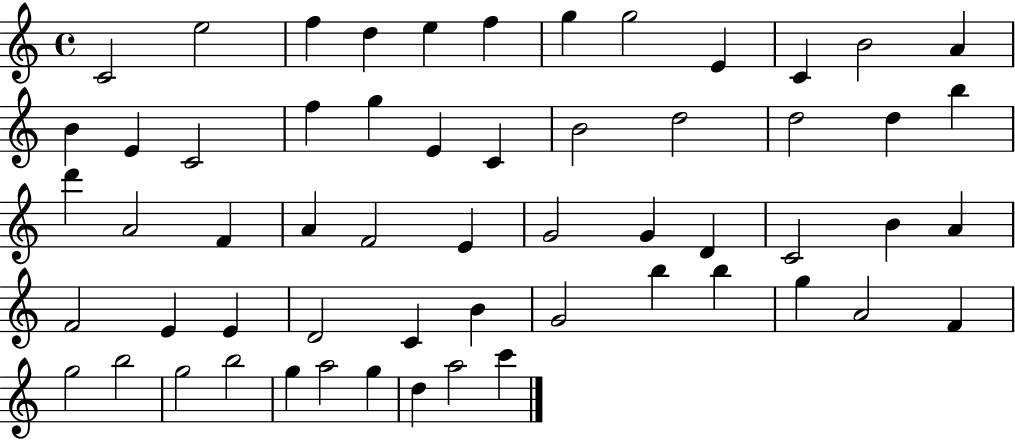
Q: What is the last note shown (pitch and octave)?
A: C6